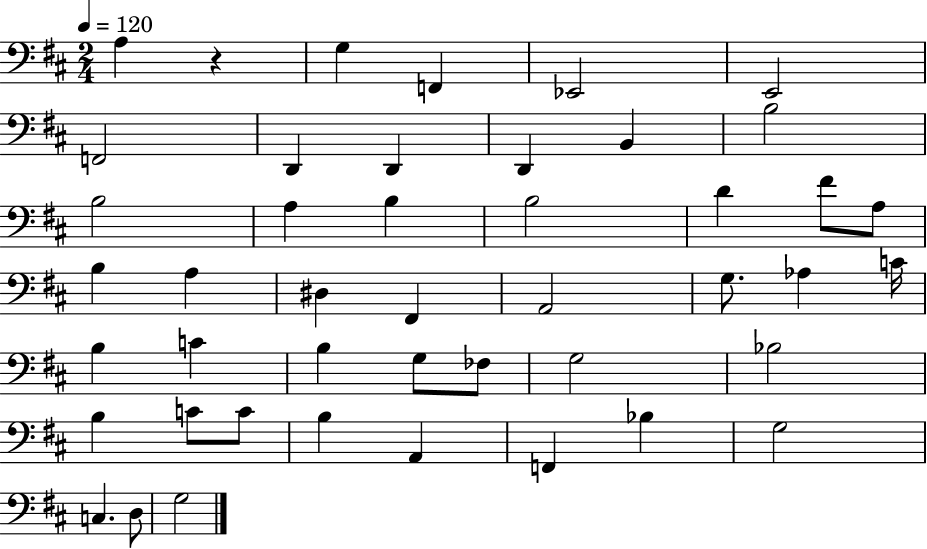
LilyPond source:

{
  \clef bass
  \numericTimeSignature
  \time 2/4
  \key d \major
  \tempo 4 = 120
  a4 r4 | g4 f,4 | ees,2 | e,2 | \break f,2 | d,4 d,4 | d,4 b,4 | b2 | \break b2 | a4 b4 | b2 | d'4 fis'8 a8 | \break b4 a4 | dis4 fis,4 | a,2 | g8. aes4 c'16 | \break b4 c'4 | b4 g8 fes8 | g2 | bes2 | \break b4 c'8 c'8 | b4 a,4 | f,4 bes4 | g2 | \break c4. d8 | g2 | \bar "|."
}